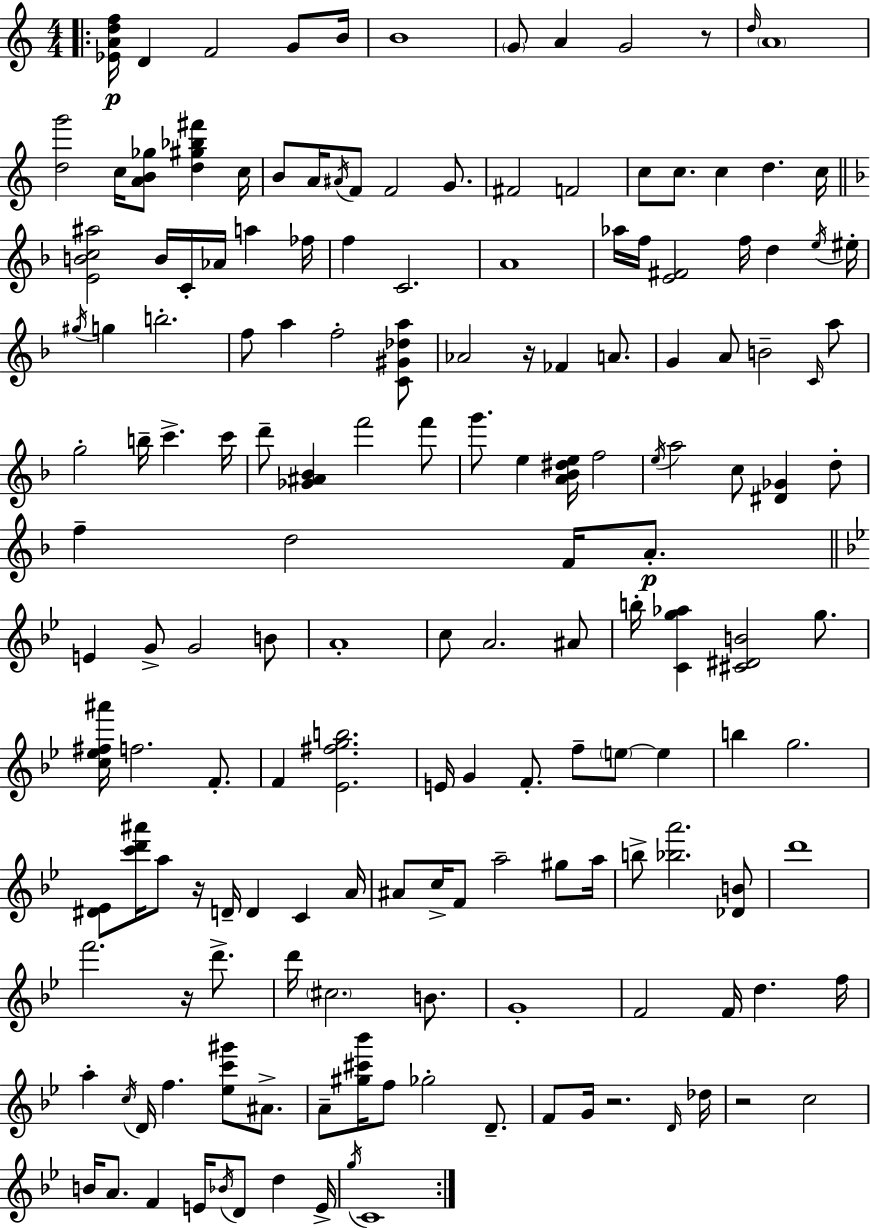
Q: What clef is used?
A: treble